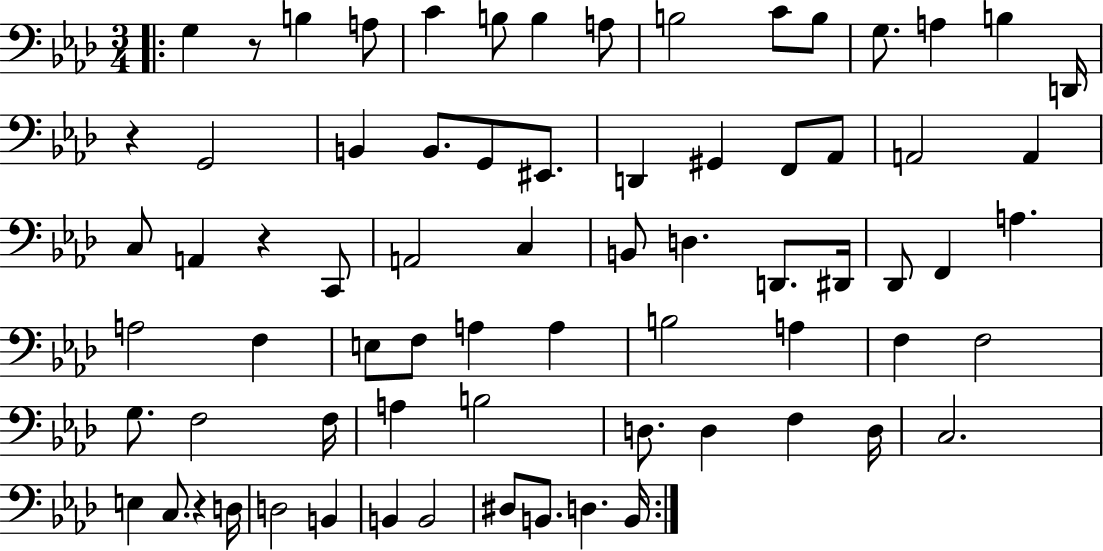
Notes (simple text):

G3/q R/e B3/q A3/e C4/q B3/e B3/q A3/e B3/h C4/e B3/e G3/e. A3/q B3/q D2/s R/q G2/h B2/q B2/e. G2/e E#2/e. D2/q G#2/q F2/e Ab2/e A2/h A2/q C3/e A2/q R/q C2/e A2/h C3/q B2/e D3/q. D2/e. D#2/s Db2/e F2/q A3/q. A3/h F3/q E3/e F3/e A3/q A3/q B3/h A3/q F3/q F3/h G3/e. F3/h F3/s A3/q B3/h D3/e. D3/q F3/q D3/s C3/h. E3/q C3/e. R/q D3/s D3/h B2/q B2/q B2/h D#3/e B2/e. D3/q. B2/s